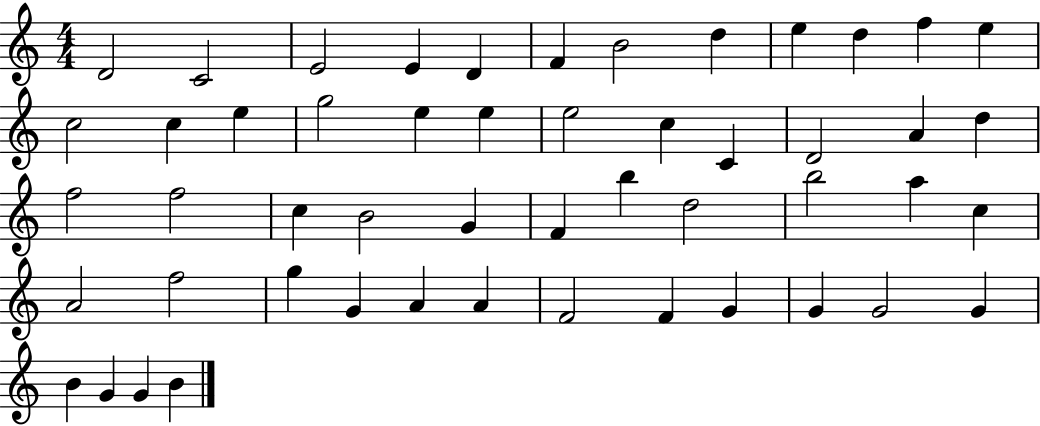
X:1
T:
M:4/4
L:1/8
K:C
D4 C4 | E4 E2 D2 | F2 B4 d2 | e2 d2 f2 e2 |
c4 c2 e2 | g4 e2 e2 | e4 c2 C2 | D4 A2 d2 |
f4 f4 | c2 B4 G2 | F2 b2 d4 | b4 a2 c2 |
A4 f4 | g2 G2 A2 A2 | F4 F2 G2 | G2 G4 G2 |
B2 G2 G2 B2 |]